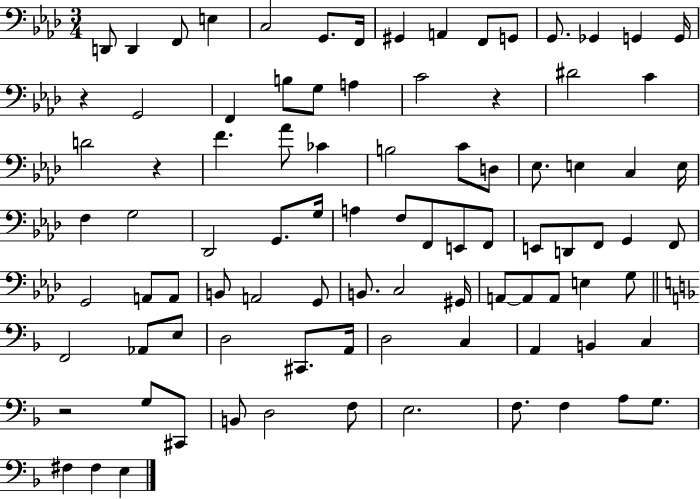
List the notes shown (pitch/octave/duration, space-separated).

D2/e D2/q F2/e E3/q C3/h G2/e. F2/s G#2/q A2/q F2/e G2/e G2/e. Gb2/q G2/q G2/s R/q G2/h F2/q B3/e G3/e A3/q C4/h R/q D#4/h C4/q D4/h R/q F4/q. Ab4/e Cb4/q B3/h C4/e D3/e Eb3/e. E3/q C3/q E3/s F3/q G3/h Db2/h G2/e. G3/s A3/q F3/e F2/e E2/e F2/e E2/e D2/e F2/e G2/q F2/e G2/h A2/e A2/e B2/e A2/h G2/e B2/e. C3/h G#2/s A2/e A2/e A2/e E3/q G3/e F2/h Ab2/e E3/e D3/h C#2/e. A2/s D3/h C3/q A2/q B2/q C3/q R/h G3/e C#2/e B2/e D3/h F3/e E3/h. F3/e. F3/q A3/e G3/e. F#3/q F#3/q E3/q